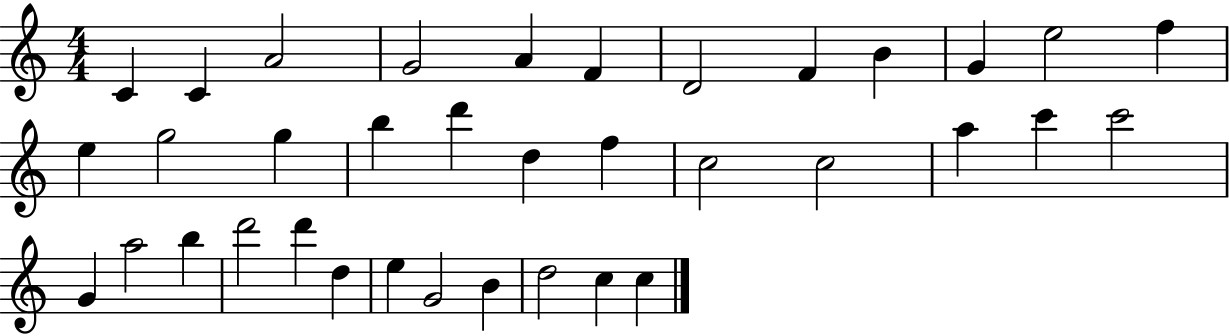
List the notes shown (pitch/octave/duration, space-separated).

C4/q C4/q A4/h G4/h A4/q F4/q D4/h F4/q B4/q G4/q E5/h F5/q E5/q G5/h G5/q B5/q D6/q D5/q F5/q C5/h C5/h A5/q C6/q C6/h G4/q A5/h B5/q D6/h D6/q D5/q E5/q G4/h B4/q D5/h C5/q C5/q